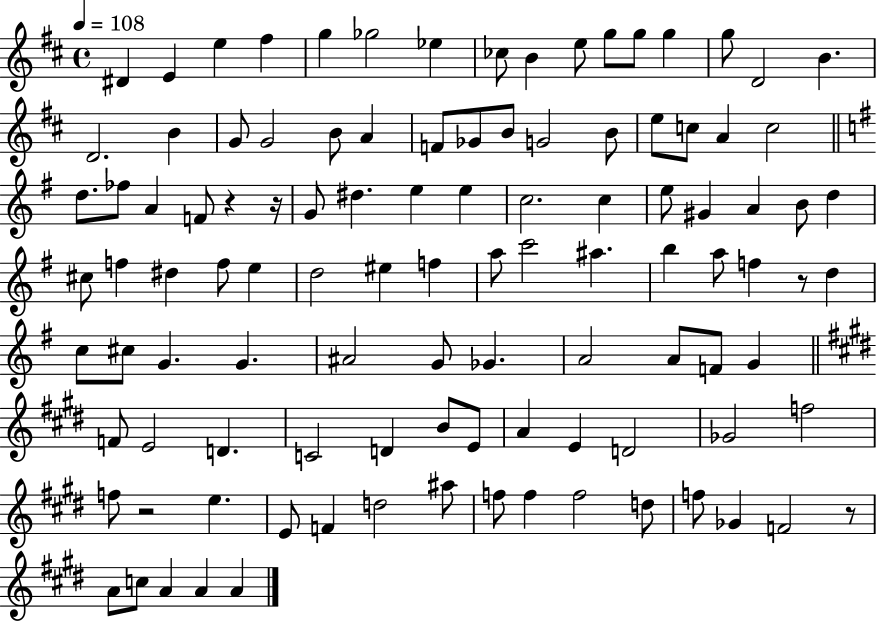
X:1
T:
M:C
L:1/8
Q:1/4=108
K:D
^D2 E2 e2 f2 | g2 _g4 _e2 | _c B2 e g g g2 | g D4 B3 |
D6 B2 | G G4 B A2 | =F _G B =G4 B | e =c A2 =c4 ||
K:Em
d3/2 _f A2 =F z2 z/2 | G ^d3 e2 e2 | c6 c2 | e ^G2 A2 B d2 |
^c =f2 ^d2 =f e2 | d4 ^e2 =f2 | a c'4 ^a3 | b2 a =f2 z d2 |
c ^c G3 G3 | ^A4 G _G3 | A4 A =F G2 ||
K:E
=F E4 =D3 | =C4 =D2 B E | A2 E2 =D4 | _G4 =f4 |
=f z4 e3 | E =F2 =d4 ^a | =f =f2 =f4 =d | =f _G2 =F4 z |
A =c A2 A2 A2 |]